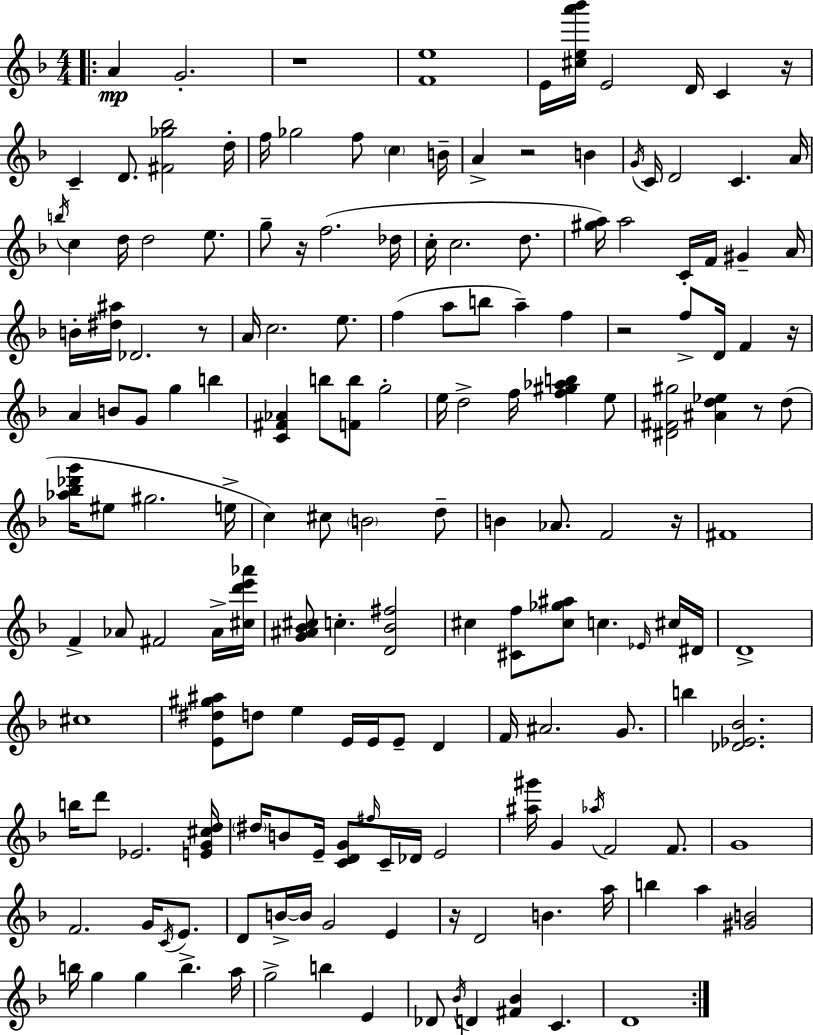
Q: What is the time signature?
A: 4/4